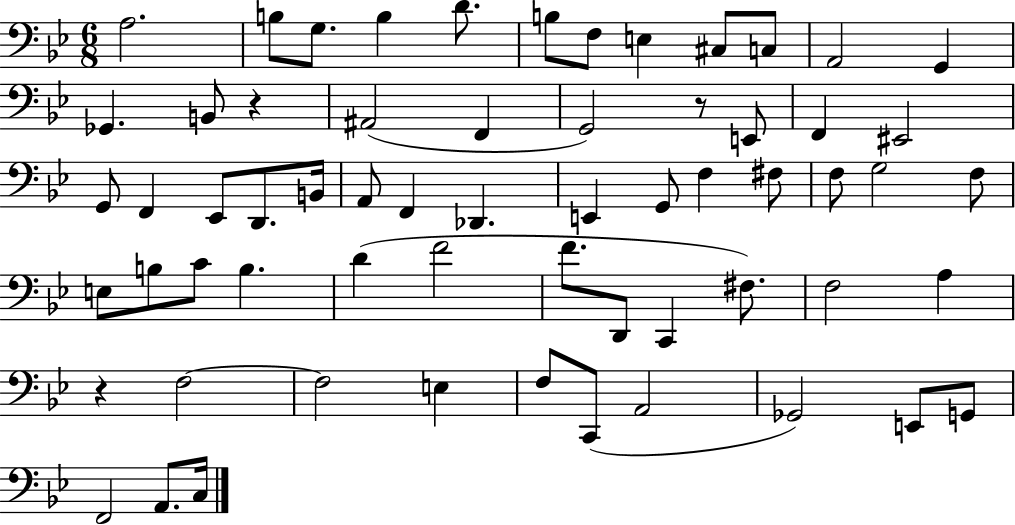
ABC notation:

X:1
T:
M:6/8
L:1/8
K:Bb clef=bass
A,6 | =B, G,3/2 =B,2 D3/2 | =B, F, =E,2 ^C, =C, | A,,4 G,,2 |
_G,,3 =B,, z2 | (^A,,4 F,,2 | G,,4) z =E,, | F,,2 ^E,,4 |
G,, F,,2 E,, D,,3/2 =B,,/2 | A,, F,,2 _D,,3 | =E,,2 G,, F,2 ^F, | F, G,4 F, |
=E, =B, C =B,3 | (D2 F4 | F3/2 D,, C,,2 ^F,3/2) | F,4 A,2 |
z2 F,4- | F,4 =E,2 | F, (C,, A,,4 | _G,,4) =E,, =G,, |
F,,4 A,,3/2 C,/2 |]